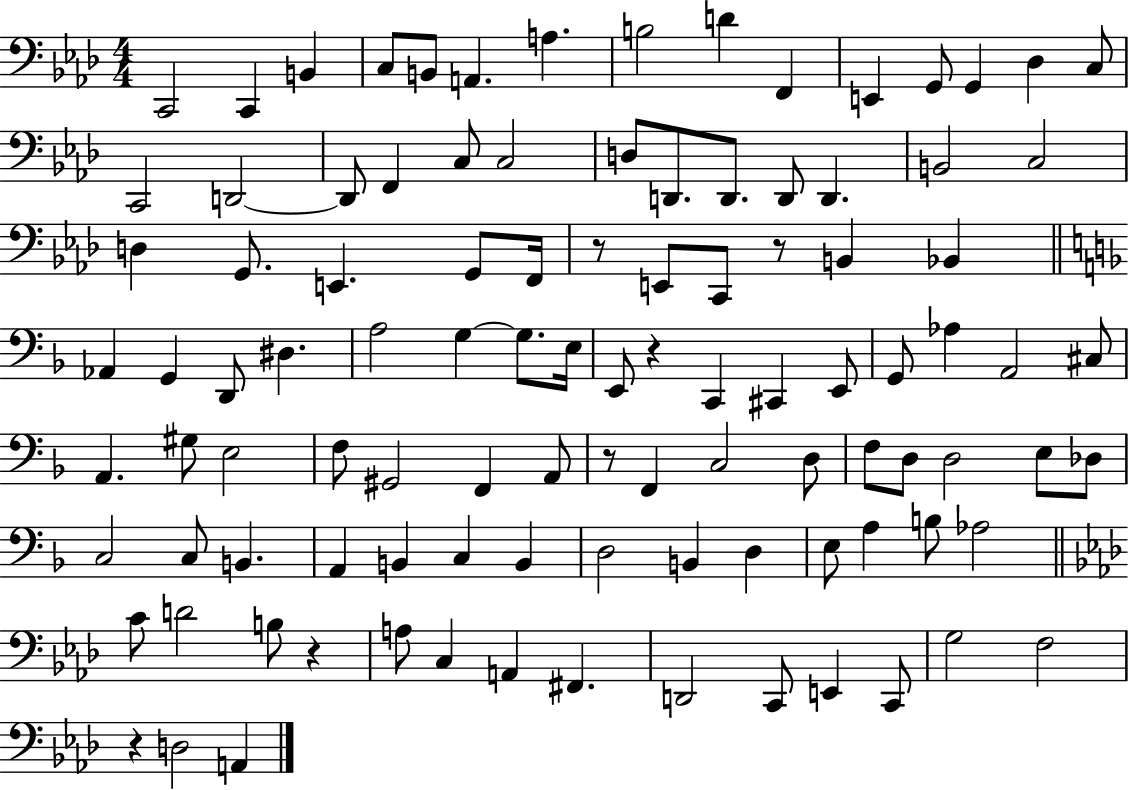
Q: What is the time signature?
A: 4/4